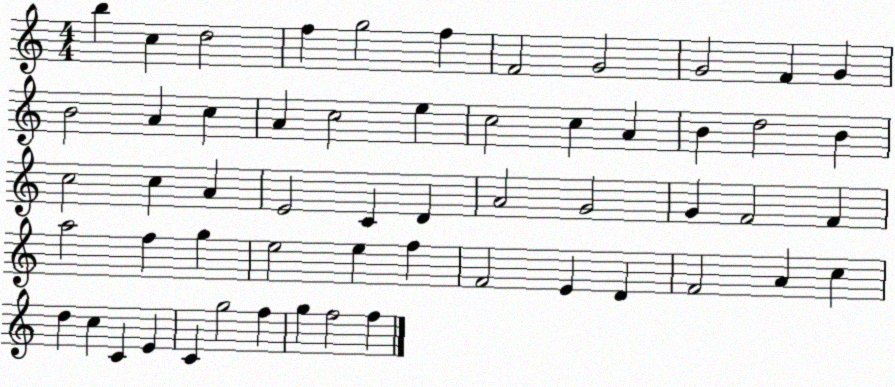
X:1
T:
M:4/4
L:1/8
K:C
b2 c2 d4 | f2 g4 f2 | F4 G4 | G4 F2 G2 |
B4 A2 c2 | A2 c4 e2 | c4 c2 A2 | B2 d4 B2 |
c4 c2 A2 | E4 C2 D2 | A4 G4 | G2 F4 F2 |
a4 f2 g2 | e4 e2 f2 | F4 E2 D2 | F4 A2 c2 |
d2 c2 C2 E2 | C2 g4 f2 | g2 f4 f2 |]